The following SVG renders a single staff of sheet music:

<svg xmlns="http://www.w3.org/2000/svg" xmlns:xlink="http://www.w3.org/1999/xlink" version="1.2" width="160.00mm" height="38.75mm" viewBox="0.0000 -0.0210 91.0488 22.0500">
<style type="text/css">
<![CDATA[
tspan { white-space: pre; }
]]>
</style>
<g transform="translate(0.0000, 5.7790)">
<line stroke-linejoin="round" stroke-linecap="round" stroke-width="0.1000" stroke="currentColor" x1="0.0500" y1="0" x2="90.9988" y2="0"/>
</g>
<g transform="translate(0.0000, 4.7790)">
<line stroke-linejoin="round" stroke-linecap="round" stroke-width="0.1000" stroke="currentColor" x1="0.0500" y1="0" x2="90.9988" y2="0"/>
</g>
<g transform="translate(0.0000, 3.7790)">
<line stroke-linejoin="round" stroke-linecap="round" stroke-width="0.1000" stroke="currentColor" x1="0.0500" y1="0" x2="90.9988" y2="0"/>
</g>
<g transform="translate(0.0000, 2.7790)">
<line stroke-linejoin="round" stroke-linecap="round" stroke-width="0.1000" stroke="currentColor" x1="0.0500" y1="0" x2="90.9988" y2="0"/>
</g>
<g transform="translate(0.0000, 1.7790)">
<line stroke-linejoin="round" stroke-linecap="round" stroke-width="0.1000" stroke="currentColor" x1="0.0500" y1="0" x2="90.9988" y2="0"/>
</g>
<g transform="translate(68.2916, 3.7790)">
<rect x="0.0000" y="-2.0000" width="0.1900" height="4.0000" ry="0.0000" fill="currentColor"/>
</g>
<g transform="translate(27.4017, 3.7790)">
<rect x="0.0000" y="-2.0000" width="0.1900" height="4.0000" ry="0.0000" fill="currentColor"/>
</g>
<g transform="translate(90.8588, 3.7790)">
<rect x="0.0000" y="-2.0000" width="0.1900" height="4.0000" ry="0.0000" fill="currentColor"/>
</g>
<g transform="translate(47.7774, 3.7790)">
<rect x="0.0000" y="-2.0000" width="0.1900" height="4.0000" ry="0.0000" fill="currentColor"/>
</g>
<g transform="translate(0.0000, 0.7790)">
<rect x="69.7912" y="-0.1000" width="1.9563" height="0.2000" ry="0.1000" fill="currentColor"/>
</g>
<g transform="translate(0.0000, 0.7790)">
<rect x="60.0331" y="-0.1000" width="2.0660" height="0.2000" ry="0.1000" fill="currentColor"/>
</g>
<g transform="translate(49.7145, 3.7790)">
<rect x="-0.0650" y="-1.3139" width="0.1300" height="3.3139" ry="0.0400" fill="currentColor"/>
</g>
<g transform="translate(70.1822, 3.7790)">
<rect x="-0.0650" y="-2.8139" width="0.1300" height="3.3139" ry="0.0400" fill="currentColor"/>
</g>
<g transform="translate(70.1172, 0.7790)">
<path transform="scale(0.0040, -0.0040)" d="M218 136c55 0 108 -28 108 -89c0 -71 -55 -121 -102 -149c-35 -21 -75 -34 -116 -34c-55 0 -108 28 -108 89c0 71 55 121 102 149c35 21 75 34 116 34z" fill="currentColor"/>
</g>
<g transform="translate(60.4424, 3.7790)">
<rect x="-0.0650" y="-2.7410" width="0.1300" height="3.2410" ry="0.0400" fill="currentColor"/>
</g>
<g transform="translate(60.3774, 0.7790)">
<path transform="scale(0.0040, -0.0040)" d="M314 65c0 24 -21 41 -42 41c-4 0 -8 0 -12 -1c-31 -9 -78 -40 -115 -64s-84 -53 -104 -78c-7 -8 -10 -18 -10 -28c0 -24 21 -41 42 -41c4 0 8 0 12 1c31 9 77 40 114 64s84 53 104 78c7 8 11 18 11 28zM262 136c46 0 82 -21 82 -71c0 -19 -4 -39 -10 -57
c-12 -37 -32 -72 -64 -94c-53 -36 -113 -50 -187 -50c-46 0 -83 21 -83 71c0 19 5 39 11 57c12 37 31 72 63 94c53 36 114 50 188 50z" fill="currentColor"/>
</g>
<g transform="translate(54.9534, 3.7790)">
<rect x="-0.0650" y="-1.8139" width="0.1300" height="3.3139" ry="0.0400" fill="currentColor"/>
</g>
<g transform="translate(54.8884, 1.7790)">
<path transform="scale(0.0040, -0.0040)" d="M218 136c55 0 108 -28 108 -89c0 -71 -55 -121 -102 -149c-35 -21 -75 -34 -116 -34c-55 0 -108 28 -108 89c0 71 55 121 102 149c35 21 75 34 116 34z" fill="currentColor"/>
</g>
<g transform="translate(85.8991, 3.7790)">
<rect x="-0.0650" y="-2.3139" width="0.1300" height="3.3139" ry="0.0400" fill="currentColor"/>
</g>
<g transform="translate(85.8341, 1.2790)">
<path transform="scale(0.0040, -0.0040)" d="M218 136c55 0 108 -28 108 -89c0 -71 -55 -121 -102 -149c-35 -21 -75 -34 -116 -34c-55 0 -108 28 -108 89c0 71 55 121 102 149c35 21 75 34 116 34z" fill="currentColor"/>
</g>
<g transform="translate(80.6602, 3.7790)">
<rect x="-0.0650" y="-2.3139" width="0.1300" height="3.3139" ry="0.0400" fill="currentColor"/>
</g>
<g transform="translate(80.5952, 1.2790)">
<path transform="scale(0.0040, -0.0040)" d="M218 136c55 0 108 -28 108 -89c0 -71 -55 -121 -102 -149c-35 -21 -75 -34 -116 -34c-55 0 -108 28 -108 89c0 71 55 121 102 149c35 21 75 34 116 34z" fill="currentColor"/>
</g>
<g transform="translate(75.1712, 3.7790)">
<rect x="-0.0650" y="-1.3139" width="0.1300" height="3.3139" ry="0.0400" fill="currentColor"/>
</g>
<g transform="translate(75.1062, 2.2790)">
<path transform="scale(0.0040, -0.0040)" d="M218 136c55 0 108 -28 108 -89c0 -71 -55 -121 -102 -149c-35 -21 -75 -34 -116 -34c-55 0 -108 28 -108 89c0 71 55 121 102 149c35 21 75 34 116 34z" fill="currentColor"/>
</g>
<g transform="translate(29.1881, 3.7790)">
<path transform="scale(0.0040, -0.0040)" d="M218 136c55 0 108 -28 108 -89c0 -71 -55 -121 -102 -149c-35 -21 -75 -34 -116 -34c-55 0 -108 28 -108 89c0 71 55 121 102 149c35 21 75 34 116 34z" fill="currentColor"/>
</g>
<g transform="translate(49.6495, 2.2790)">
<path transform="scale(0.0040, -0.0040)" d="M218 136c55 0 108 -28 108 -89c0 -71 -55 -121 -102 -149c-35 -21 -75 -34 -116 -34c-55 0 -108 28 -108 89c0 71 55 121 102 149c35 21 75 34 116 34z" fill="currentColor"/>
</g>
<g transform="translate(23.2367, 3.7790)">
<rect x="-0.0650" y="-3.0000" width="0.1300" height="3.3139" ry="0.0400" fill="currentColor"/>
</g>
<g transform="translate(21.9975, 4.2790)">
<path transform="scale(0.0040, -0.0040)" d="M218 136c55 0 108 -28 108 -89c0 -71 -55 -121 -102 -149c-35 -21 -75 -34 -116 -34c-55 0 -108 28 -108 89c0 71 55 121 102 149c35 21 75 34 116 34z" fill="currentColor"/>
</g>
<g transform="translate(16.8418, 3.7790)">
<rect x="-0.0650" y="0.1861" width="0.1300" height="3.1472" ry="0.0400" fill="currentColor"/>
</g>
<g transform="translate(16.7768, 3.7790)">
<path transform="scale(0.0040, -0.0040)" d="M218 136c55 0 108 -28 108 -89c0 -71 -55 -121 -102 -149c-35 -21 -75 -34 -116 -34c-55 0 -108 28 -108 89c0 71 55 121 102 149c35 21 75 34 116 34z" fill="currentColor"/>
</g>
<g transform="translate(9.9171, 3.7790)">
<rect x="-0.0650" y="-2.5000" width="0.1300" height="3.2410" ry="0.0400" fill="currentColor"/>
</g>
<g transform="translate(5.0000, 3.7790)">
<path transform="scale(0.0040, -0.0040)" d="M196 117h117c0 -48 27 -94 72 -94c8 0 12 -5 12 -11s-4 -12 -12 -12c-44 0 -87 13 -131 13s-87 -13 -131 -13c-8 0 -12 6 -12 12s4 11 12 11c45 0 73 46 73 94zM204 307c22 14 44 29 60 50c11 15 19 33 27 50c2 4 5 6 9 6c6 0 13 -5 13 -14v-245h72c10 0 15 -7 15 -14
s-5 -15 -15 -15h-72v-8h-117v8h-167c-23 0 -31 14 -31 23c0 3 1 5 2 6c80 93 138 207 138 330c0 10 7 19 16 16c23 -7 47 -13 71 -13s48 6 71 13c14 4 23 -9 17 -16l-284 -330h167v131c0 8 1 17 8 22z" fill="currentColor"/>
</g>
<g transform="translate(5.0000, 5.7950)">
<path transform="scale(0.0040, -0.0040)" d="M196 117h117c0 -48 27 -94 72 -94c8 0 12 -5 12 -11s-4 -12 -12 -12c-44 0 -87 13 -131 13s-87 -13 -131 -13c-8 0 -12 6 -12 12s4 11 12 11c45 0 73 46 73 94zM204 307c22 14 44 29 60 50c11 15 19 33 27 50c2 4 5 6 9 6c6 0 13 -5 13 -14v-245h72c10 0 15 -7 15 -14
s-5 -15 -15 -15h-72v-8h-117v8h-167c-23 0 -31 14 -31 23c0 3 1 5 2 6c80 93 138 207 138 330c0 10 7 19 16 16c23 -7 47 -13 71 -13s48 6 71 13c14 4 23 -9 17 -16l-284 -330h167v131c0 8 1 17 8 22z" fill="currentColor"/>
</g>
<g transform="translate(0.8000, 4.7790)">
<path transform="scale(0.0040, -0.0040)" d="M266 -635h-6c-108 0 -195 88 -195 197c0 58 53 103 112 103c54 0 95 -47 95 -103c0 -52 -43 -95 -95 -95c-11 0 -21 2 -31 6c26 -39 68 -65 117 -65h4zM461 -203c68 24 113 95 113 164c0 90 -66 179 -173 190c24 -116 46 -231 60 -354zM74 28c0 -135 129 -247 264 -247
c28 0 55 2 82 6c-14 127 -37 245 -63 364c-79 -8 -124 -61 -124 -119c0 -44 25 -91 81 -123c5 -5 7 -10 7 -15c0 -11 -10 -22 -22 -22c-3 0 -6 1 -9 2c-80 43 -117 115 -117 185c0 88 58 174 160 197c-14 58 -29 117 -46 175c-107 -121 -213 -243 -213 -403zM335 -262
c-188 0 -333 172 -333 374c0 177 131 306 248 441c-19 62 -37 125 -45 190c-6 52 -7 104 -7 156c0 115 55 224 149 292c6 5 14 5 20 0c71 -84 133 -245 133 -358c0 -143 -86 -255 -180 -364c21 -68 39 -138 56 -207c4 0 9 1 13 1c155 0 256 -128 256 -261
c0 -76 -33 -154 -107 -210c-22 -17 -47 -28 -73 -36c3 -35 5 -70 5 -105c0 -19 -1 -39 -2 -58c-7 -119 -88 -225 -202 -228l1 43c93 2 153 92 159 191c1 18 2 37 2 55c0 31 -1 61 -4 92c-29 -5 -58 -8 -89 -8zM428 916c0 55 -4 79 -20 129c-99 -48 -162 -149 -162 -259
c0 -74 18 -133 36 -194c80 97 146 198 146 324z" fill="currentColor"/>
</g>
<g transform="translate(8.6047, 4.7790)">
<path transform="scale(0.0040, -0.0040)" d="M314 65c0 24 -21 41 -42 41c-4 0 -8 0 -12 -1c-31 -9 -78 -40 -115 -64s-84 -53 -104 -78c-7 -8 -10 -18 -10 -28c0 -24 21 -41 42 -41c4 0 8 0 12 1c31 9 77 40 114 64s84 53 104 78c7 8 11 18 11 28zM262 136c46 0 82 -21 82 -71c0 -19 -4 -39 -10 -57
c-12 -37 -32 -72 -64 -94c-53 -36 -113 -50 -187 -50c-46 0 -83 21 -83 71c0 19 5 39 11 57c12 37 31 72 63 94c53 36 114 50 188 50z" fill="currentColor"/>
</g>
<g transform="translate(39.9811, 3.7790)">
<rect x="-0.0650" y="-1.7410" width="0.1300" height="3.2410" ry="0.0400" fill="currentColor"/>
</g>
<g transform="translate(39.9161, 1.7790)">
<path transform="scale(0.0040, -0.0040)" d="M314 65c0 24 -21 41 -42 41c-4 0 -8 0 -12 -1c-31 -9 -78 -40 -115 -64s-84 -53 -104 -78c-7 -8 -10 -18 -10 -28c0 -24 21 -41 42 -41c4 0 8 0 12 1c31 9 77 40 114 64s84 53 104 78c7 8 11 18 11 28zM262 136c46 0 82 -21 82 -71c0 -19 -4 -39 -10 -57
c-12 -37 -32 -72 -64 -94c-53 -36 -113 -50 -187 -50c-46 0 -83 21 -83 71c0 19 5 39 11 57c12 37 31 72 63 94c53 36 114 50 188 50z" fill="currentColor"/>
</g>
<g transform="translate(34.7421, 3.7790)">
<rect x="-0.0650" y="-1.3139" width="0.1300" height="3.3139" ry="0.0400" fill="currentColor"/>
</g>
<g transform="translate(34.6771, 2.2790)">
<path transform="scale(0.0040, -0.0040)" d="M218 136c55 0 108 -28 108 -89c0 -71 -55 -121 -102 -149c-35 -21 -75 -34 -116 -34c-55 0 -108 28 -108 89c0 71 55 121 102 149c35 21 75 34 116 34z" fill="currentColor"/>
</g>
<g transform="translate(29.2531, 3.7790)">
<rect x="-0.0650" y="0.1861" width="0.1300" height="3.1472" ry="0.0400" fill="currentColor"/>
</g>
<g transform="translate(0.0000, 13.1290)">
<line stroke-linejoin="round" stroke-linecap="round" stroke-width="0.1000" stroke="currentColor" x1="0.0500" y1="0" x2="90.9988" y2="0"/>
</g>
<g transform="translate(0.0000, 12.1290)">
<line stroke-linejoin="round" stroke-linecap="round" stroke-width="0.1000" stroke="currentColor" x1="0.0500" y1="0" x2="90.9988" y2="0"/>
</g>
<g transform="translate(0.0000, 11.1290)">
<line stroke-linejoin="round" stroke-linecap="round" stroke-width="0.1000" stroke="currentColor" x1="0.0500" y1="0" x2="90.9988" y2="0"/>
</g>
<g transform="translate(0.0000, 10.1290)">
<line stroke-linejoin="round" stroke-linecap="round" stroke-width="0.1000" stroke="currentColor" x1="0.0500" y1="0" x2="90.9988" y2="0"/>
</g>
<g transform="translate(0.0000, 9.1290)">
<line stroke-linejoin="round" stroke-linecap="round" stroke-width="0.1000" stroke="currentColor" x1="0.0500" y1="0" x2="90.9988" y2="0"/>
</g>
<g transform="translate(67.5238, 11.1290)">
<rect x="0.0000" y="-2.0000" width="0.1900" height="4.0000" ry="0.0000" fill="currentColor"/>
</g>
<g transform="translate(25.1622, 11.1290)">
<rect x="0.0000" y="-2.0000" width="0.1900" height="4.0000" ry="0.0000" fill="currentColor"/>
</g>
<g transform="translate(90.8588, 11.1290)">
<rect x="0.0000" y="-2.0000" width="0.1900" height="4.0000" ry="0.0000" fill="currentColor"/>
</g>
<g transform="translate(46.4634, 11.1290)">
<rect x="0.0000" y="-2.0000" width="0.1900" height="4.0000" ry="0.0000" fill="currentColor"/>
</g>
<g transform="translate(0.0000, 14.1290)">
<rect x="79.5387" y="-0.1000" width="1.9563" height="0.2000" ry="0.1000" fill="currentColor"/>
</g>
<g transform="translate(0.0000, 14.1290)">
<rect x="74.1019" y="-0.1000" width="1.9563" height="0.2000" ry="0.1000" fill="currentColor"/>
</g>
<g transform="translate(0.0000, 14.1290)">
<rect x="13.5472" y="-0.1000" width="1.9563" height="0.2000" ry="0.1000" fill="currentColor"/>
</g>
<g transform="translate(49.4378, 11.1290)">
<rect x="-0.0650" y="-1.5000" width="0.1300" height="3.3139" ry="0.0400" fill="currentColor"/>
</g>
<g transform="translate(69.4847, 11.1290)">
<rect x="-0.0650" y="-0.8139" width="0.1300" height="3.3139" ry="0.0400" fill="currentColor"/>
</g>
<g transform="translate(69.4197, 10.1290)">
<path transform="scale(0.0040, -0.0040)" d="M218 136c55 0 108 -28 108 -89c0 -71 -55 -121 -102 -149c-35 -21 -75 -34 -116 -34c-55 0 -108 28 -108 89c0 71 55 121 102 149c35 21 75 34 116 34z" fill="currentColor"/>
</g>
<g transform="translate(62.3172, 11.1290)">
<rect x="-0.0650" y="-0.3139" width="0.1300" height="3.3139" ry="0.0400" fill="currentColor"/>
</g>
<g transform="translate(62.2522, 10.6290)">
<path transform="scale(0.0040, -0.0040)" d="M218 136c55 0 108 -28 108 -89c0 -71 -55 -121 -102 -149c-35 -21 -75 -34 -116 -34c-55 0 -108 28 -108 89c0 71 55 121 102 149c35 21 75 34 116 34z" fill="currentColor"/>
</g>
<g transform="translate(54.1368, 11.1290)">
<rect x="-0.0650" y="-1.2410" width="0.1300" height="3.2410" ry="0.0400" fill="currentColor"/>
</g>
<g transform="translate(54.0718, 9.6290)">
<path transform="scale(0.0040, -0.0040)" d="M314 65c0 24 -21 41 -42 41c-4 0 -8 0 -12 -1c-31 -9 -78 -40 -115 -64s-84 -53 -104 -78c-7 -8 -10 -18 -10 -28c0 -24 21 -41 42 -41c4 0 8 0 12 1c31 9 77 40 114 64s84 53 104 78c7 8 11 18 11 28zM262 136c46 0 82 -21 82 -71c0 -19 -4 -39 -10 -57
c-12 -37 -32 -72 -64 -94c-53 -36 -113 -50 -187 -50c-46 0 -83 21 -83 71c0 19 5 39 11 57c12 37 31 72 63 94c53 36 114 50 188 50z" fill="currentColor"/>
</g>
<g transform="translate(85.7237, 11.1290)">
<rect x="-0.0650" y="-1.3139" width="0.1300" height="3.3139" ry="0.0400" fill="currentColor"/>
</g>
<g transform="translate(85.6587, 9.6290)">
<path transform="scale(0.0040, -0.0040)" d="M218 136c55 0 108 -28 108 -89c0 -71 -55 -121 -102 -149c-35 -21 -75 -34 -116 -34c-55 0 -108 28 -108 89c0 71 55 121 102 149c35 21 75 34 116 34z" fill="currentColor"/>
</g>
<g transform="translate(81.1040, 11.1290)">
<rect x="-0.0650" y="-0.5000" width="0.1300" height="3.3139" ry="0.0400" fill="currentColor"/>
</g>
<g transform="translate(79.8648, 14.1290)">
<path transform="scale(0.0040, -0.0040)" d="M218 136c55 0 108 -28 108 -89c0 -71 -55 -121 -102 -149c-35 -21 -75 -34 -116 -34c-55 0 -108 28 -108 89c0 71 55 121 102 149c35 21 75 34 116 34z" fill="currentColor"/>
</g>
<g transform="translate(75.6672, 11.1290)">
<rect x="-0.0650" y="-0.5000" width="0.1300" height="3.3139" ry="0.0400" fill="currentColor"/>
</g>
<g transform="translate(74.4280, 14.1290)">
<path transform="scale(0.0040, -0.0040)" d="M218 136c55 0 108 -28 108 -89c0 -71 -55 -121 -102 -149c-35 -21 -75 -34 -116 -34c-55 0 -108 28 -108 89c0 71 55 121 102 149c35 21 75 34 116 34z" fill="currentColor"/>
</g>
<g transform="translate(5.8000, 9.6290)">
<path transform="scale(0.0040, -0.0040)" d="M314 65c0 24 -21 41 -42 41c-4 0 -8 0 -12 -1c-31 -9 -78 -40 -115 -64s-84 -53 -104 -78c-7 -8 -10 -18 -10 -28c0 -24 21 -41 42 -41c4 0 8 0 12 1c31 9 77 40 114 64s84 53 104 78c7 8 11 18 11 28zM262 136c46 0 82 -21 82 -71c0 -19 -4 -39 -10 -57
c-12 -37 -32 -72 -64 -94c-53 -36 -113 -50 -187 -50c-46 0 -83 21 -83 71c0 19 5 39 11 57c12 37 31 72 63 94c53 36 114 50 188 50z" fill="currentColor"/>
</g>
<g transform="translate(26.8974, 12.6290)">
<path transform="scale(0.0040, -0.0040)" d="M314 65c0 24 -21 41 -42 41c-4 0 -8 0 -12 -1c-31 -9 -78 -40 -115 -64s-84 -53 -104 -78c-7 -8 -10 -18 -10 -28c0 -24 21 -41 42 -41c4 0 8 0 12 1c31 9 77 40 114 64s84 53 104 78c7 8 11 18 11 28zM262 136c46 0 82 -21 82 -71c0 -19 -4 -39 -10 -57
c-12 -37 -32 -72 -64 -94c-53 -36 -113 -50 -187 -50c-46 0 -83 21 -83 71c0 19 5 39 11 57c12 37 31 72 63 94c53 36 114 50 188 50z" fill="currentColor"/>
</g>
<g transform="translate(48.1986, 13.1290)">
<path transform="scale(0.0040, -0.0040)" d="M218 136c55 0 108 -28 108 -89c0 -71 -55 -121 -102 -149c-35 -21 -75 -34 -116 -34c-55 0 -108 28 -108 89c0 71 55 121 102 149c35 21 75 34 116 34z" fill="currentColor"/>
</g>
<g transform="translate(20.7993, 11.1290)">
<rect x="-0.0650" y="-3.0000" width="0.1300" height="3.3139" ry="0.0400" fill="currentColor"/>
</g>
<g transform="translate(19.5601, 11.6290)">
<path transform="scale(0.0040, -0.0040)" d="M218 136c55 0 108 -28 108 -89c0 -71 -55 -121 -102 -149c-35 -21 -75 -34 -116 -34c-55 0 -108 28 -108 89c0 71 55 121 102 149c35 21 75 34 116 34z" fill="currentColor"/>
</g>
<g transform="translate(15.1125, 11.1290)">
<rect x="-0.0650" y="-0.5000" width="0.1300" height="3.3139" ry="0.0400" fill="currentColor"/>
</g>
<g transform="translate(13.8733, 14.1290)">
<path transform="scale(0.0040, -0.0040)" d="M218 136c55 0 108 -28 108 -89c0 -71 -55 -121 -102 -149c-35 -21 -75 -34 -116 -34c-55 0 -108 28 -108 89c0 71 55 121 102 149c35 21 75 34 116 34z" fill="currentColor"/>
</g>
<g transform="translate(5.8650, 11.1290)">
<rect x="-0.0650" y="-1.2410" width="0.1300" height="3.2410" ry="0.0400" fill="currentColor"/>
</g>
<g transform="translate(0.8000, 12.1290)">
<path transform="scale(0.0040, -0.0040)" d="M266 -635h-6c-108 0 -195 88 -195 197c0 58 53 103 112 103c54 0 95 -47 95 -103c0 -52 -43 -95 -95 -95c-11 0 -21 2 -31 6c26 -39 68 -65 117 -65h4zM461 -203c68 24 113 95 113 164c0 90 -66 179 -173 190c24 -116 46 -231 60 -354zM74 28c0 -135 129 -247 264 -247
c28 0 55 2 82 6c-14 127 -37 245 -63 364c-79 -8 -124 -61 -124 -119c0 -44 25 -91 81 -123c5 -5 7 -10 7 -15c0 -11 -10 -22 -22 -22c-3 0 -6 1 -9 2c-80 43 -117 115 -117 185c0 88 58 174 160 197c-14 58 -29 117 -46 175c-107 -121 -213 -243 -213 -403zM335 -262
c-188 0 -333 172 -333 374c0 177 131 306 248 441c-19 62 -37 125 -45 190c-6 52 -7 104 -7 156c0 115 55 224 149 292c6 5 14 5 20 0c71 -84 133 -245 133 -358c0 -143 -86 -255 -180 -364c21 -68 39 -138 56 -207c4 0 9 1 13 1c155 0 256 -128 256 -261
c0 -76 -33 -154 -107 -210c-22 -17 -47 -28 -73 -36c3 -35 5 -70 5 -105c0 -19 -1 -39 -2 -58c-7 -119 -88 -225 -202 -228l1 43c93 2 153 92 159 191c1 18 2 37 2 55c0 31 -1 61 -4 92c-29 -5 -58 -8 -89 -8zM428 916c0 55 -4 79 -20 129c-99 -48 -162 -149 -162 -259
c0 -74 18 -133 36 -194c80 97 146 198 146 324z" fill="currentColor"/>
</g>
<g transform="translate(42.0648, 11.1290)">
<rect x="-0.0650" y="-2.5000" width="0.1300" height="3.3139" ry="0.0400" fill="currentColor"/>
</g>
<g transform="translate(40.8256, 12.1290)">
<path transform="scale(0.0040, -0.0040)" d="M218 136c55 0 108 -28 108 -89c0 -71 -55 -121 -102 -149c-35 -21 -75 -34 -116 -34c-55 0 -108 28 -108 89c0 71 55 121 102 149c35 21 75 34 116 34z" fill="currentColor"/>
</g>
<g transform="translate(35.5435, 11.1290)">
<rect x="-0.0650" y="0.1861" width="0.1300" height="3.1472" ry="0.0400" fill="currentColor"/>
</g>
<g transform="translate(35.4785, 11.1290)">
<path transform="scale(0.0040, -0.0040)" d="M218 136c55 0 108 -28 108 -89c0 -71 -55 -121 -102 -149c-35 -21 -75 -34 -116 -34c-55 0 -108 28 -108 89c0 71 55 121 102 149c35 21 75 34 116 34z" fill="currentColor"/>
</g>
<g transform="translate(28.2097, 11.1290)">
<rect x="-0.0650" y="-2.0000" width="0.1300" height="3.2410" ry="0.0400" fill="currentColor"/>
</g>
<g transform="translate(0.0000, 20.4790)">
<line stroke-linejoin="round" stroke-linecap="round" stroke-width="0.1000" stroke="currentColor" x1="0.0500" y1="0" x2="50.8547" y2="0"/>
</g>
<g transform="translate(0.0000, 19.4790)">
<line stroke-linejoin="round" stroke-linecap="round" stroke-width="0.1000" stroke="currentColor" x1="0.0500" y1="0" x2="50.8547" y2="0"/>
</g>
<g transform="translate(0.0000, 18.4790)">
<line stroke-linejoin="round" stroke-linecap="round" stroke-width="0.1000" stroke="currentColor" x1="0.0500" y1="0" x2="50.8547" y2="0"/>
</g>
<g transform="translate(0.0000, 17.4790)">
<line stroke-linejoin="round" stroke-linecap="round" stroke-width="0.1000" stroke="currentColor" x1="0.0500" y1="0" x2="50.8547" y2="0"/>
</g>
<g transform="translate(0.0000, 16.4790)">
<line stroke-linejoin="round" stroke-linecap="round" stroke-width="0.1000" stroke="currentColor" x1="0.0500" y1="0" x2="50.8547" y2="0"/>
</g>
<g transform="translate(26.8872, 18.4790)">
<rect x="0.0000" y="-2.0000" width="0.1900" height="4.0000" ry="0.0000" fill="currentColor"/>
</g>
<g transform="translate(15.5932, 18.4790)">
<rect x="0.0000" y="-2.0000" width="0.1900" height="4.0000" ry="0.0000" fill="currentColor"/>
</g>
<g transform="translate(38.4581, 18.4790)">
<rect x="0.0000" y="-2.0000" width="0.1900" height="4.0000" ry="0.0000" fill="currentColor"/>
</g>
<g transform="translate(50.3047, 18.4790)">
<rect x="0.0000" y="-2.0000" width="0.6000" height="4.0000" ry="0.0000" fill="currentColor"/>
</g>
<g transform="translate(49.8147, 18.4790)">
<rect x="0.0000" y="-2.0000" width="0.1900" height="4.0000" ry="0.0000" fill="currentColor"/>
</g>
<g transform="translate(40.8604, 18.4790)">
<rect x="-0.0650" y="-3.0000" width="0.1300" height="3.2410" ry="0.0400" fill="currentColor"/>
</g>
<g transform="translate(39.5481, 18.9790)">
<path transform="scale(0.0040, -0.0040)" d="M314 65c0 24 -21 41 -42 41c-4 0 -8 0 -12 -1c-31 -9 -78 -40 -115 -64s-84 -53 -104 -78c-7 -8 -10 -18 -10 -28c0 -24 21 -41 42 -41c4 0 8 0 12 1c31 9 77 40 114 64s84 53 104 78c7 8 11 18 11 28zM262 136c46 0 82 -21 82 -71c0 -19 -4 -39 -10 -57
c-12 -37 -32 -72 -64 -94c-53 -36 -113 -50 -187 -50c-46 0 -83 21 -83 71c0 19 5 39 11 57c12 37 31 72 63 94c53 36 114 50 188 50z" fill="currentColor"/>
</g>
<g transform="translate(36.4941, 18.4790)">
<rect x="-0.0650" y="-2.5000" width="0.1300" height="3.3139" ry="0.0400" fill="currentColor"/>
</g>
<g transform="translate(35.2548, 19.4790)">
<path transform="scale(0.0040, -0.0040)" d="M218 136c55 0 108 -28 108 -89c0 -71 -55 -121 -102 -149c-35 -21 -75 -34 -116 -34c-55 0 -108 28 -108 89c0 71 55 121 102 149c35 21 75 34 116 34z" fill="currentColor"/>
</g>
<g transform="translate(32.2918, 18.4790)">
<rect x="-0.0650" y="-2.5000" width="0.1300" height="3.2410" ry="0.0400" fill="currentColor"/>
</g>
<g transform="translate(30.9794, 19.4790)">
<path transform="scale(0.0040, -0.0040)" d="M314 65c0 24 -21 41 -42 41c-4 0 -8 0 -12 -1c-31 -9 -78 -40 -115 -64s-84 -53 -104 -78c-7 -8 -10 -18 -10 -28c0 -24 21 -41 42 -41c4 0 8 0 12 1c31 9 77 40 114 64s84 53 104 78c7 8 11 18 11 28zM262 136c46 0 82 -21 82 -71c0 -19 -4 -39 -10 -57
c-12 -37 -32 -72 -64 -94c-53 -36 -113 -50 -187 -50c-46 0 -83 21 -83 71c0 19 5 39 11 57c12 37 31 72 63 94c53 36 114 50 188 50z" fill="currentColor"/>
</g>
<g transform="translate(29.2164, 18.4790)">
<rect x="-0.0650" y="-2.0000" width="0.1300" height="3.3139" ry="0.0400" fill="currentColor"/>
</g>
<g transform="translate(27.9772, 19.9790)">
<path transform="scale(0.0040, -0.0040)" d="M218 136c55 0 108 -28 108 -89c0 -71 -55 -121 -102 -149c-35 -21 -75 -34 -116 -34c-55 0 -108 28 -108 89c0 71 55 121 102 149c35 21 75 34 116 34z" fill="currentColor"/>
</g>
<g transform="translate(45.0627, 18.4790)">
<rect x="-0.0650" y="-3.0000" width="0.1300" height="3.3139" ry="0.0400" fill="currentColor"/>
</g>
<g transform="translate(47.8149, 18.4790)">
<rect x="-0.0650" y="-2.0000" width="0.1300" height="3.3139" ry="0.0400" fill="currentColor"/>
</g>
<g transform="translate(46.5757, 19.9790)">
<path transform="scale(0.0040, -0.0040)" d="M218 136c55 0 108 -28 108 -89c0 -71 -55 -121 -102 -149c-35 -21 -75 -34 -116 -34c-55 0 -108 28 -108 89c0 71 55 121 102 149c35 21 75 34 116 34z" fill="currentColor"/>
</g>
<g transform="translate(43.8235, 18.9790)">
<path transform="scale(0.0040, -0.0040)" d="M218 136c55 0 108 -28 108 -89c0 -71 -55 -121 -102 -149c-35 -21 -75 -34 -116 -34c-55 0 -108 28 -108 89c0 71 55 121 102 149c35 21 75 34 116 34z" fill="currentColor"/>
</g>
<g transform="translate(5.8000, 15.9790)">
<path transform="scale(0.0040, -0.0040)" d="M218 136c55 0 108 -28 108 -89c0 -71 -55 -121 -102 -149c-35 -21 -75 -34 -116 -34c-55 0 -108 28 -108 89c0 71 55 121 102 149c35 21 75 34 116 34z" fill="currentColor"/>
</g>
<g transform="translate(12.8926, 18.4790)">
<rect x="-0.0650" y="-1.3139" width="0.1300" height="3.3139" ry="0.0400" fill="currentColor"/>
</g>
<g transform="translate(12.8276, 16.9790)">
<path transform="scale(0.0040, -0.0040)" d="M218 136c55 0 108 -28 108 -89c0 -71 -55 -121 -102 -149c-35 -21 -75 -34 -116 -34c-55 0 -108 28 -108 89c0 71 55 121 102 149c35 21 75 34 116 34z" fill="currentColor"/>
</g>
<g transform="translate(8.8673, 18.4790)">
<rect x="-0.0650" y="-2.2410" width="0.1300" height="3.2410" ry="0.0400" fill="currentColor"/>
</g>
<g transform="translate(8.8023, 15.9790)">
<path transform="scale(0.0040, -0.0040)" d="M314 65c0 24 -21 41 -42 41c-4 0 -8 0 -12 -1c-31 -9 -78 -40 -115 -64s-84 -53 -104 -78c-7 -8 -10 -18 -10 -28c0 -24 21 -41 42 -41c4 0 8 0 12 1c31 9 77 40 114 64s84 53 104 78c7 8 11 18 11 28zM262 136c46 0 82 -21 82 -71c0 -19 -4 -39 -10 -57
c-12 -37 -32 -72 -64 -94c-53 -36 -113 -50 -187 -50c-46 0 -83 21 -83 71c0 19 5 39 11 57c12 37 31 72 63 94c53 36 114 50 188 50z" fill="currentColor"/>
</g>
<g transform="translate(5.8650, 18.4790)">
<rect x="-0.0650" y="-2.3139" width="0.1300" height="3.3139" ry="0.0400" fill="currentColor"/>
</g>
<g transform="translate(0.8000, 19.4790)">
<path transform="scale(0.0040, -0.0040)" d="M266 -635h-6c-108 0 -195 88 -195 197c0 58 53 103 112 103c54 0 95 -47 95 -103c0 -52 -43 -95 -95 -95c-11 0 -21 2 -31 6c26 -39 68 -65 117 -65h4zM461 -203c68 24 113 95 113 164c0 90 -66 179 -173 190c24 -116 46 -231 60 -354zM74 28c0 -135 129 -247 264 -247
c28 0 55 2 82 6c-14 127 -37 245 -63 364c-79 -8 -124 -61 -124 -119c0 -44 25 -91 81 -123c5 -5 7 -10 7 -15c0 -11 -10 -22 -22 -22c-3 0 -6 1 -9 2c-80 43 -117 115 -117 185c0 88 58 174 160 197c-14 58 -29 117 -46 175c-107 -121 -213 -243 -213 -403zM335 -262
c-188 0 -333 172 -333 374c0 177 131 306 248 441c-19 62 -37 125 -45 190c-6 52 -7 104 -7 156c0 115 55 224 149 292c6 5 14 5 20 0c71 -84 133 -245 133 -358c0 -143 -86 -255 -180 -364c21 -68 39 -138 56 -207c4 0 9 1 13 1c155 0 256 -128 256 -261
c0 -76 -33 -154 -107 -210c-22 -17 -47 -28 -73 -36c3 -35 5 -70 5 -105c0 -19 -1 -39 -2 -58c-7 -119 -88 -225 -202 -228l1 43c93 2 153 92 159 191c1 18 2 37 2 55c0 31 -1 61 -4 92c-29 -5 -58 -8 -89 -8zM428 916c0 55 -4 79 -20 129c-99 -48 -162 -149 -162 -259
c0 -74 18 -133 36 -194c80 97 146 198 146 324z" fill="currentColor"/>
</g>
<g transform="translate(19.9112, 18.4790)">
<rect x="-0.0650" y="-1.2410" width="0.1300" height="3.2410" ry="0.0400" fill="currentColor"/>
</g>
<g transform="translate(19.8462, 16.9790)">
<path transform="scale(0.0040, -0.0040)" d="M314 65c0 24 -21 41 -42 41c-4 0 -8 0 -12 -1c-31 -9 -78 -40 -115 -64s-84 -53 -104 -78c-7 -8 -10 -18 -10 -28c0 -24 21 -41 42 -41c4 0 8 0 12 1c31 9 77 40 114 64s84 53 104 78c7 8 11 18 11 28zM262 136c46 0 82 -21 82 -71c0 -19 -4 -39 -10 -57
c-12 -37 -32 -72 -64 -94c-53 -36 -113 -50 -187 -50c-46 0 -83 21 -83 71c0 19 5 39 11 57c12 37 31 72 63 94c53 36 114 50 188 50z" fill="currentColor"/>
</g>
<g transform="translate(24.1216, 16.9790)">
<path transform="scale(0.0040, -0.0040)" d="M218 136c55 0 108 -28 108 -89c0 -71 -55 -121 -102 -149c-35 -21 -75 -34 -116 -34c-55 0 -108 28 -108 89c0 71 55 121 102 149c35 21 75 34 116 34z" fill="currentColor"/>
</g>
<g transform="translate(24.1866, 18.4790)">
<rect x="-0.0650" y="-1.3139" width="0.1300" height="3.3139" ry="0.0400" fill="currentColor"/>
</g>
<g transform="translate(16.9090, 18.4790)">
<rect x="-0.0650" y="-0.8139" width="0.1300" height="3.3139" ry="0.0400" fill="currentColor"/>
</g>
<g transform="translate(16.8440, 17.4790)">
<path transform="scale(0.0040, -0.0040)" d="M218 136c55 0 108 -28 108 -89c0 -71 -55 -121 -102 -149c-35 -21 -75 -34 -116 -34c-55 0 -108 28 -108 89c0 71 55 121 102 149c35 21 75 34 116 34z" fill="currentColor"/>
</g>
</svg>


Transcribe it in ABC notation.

X:1
T:
M:4/4
L:1/8
K:C
G4 B2 A2 | B2 e2 f4 | e2 f2 a4 | a2 e2 g2 g2 |
e4 C2 A2 | F4 B2 G2 | E2 e4 c2 | d2 C2 C2 e2 |
g2 g4 e2 | d2 e4 e2 | F2 G4 G2 | A4 A2 F2 |]